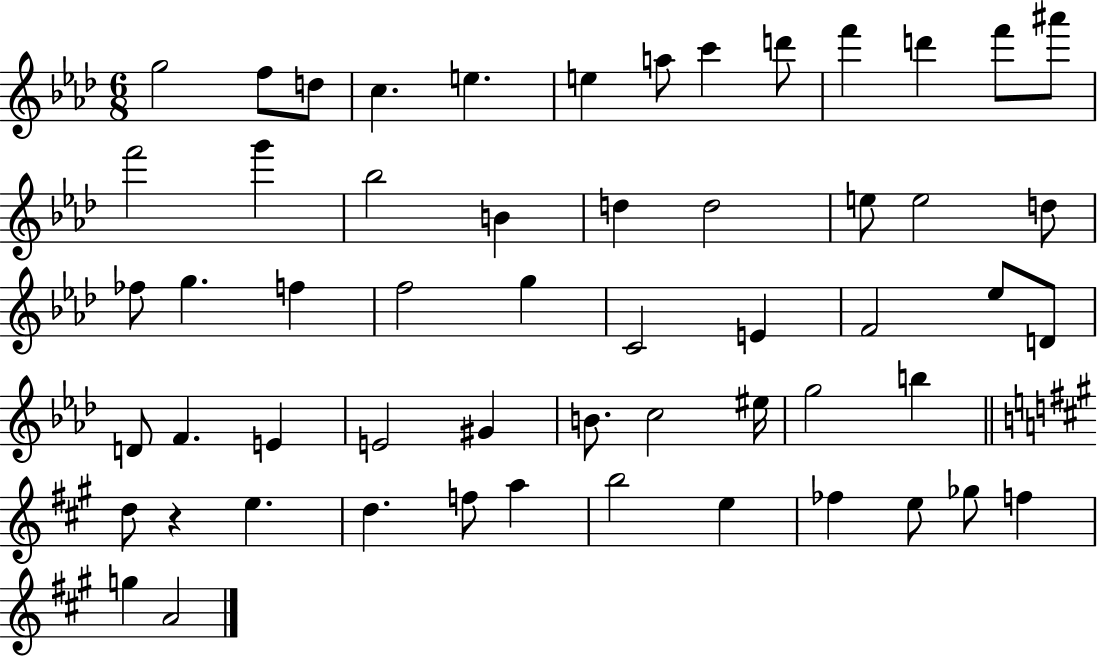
G5/h F5/e D5/e C5/q. E5/q. E5/q A5/e C6/q D6/e F6/q D6/q F6/e A#6/e F6/h G6/q Bb5/h B4/q D5/q D5/h E5/e E5/h D5/e Fb5/e G5/q. F5/q F5/h G5/q C4/h E4/q F4/h Eb5/e D4/e D4/e F4/q. E4/q E4/h G#4/q B4/e. C5/h E#5/s G5/h B5/q D5/e R/q E5/q. D5/q. F5/e A5/q B5/h E5/q Fb5/q E5/e Gb5/e F5/q G5/q A4/h